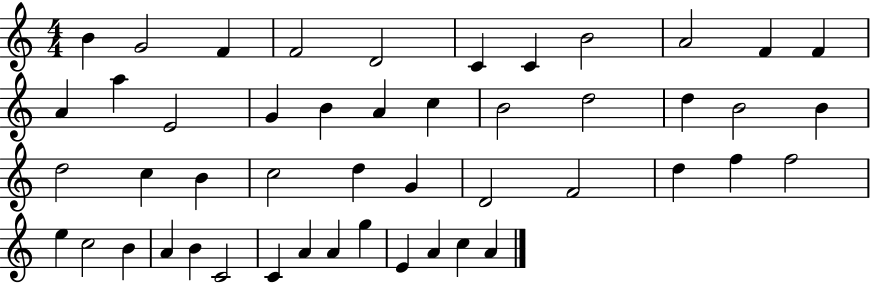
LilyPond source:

{
  \clef treble
  \numericTimeSignature
  \time 4/4
  \key c \major
  b'4 g'2 f'4 | f'2 d'2 | c'4 c'4 b'2 | a'2 f'4 f'4 | \break a'4 a''4 e'2 | g'4 b'4 a'4 c''4 | b'2 d''2 | d''4 b'2 b'4 | \break d''2 c''4 b'4 | c''2 d''4 g'4 | d'2 f'2 | d''4 f''4 f''2 | \break e''4 c''2 b'4 | a'4 b'4 c'2 | c'4 a'4 a'4 g''4 | e'4 a'4 c''4 a'4 | \break \bar "|."
}